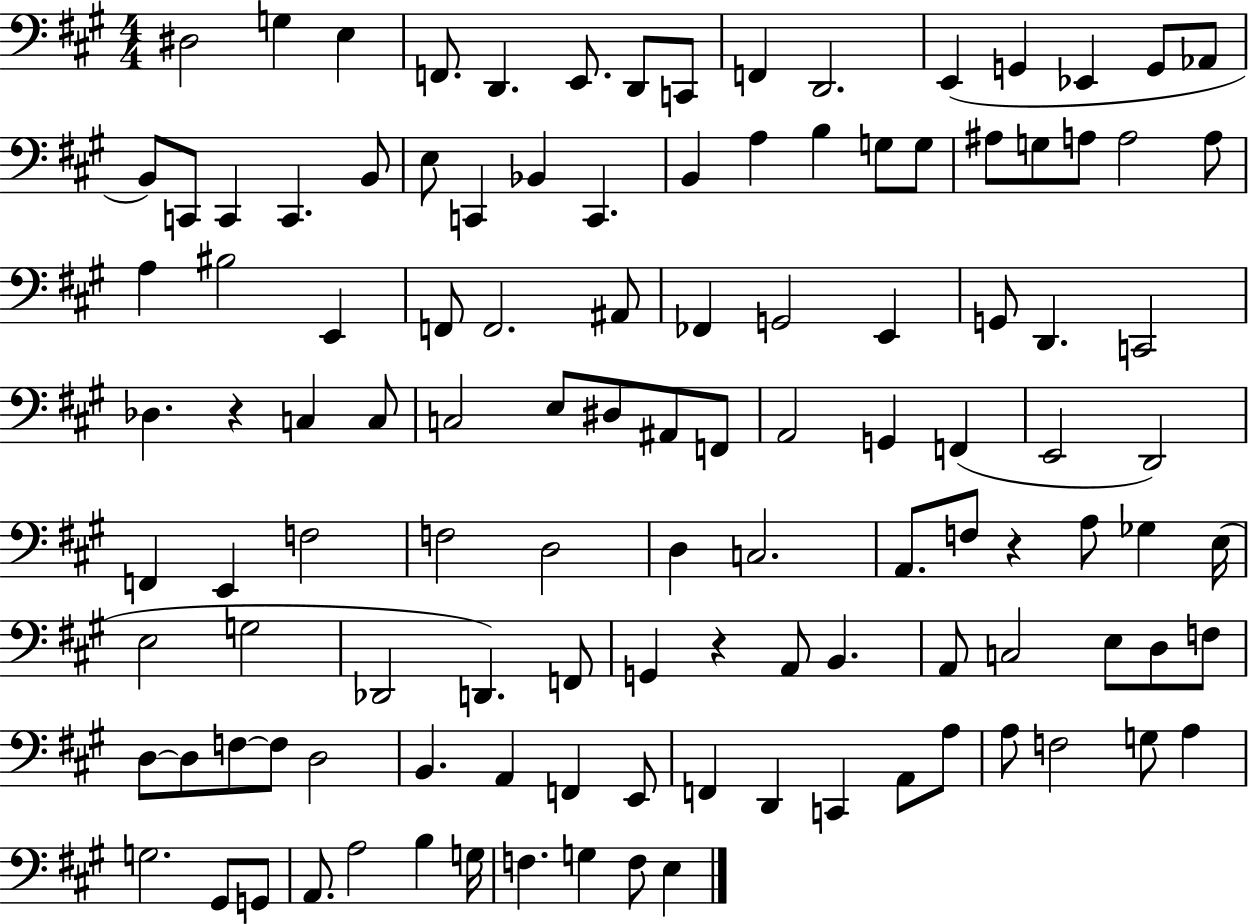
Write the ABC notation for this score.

X:1
T:
M:4/4
L:1/8
K:A clef=bass
^D,4 =G,2 E,2 | =F,,3/2 D,,3 E,,3/2 D,, =C,, | =F,,2 D,,6 | (E,,2 =G,,2 _E,,2 =G,, _A,, |
B,,) =C,, =C,,2 =C,,3 B,, | E, =C,,2 _B,,2 =C,,3 | B,,2 A,2 B,2 =G, =G, | ^A, =G, =A, =A,4 =A, |
A,2 ^B,4 E,,2 | =F,, =F,,6 ^A,, | _F,,2 =G,,4 E,,2 | =G,, D,,3 =C,,4 |
_D,3 z2 =C,2 =C, | =C,4 E, ^D, ^A,, =F,, | A,,4 =G,,2 (=F,,2 | E,,4 D,,4) |
=F,,2 E,,2 =F,4 | =F,4 D,4 | D,2 =C,6 | A,,3/2 =F, z2 A, _G,2 (E,/2 |
E,4 =G,4 | _D,,4 =D,,3) =F,, | =G,,2 z2 A,, B,,3 | A,, =C,4 E, D, =F, |
D,- D, =F,- =F, D,4 | B,,3 A,,2 =F,,2 E,, | =F,,2 D,,2 =C,,2 A,, A, | A, =F,4 =G, A,2 |
=G,6 ^G,, =G,, | A,,3/2 A,4 B,2 =G,/2 | =F,3 =G,2 =F, E,2 |]